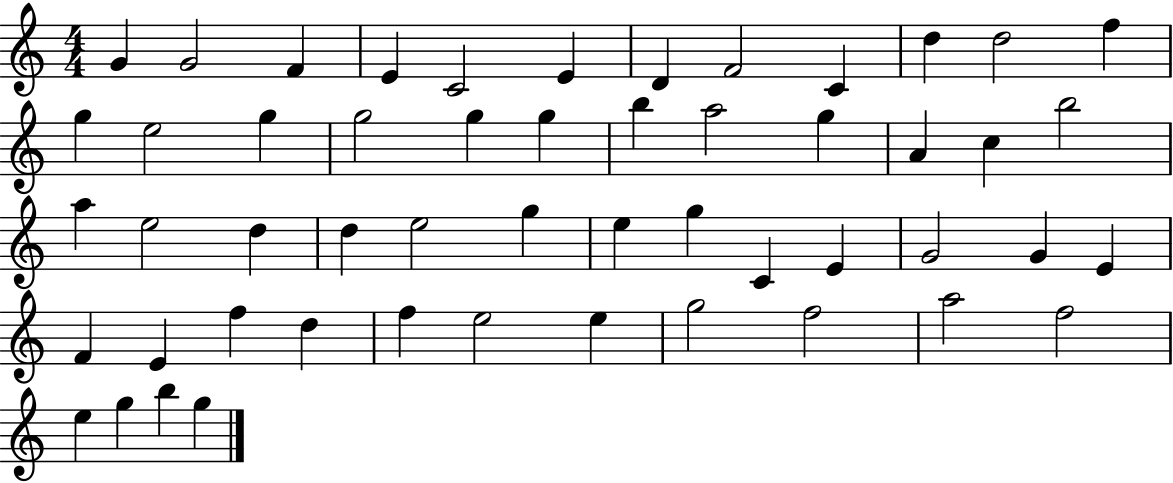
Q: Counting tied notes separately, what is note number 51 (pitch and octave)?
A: B5